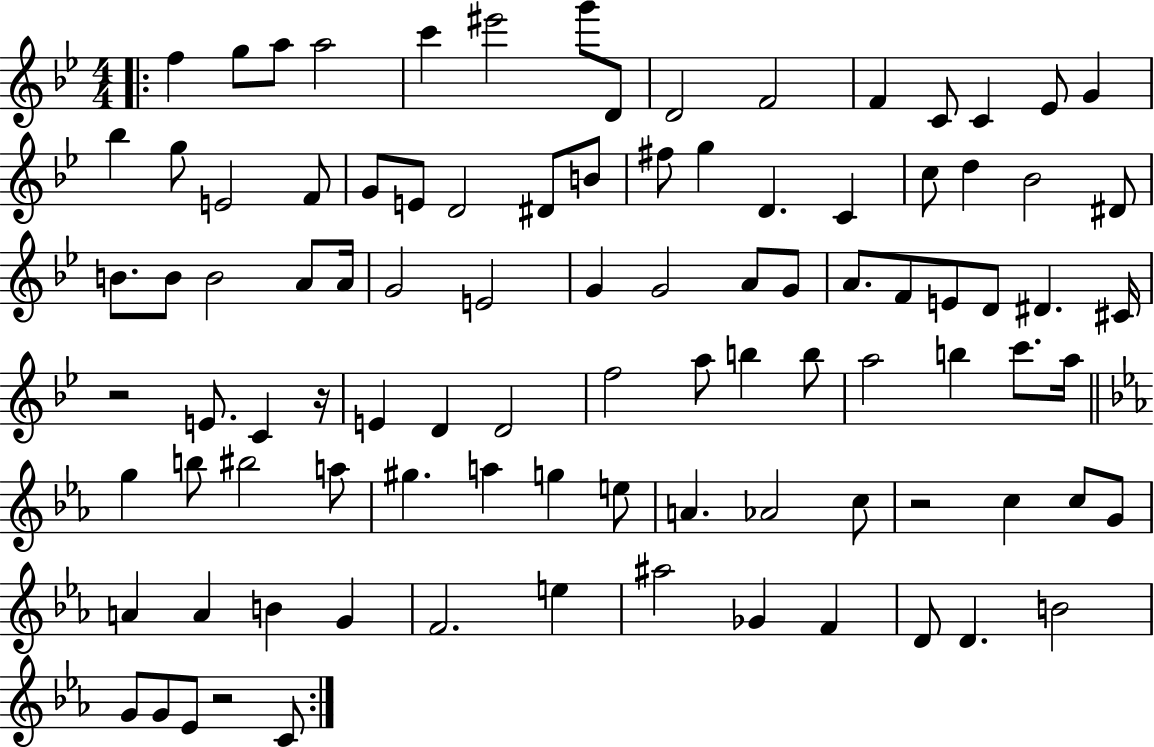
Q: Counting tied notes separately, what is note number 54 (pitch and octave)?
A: D4